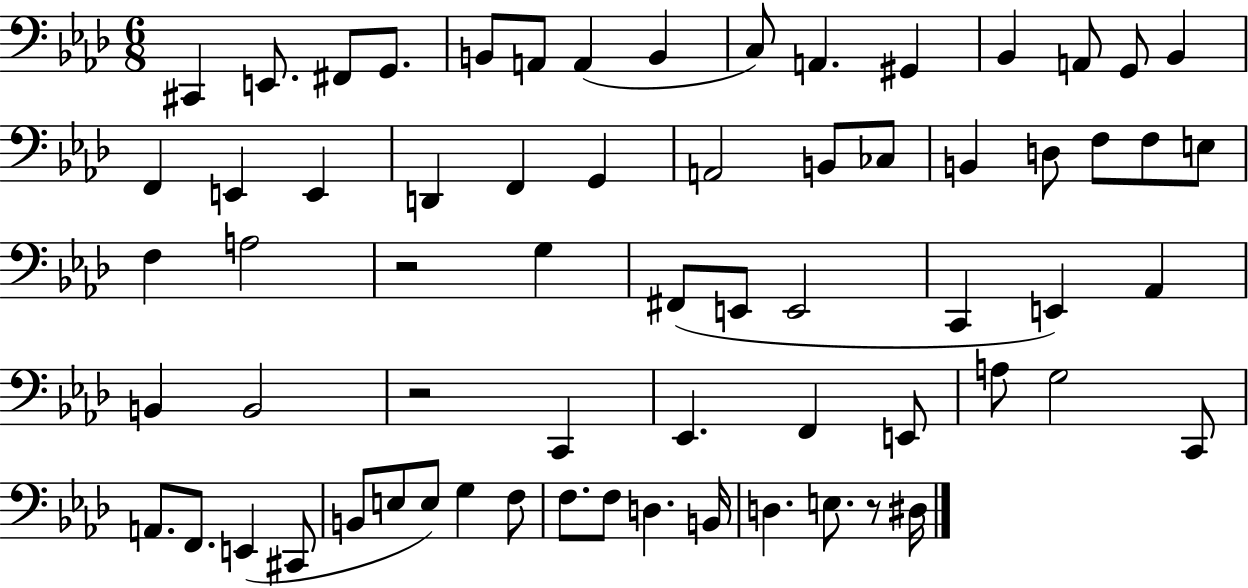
{
  \clef bass
  \numericTimeSignature
  \time 6/8
  \key aes \major
  cis,4 e,8. fis,8 g,8. | b,8 a,8 a,4( b,4 | c8) a,4. gis,4 | bes,4 a,8 g,8 bes,4 | \break f,4 e,4 e,4 | d,4 f,4 g,4 | a,2 b,8 ces8 | b,4 d8 f8 f8 e8 | \break f4 a2 | r2 g4 | fis,8( e,8 e,2 | c,4 e,4) aes,4 | \break b,4 b,2 | r2 c,4 | ees,4. f,4 e,8 | a8 g2 c,8 | \break a,8. f,8. e,4( cis,8 | b,8 e8 e8) g4 f8 | f8. f8 d4. b,16 | d4. e8. r8 dis16 | \break \bar "|."
}